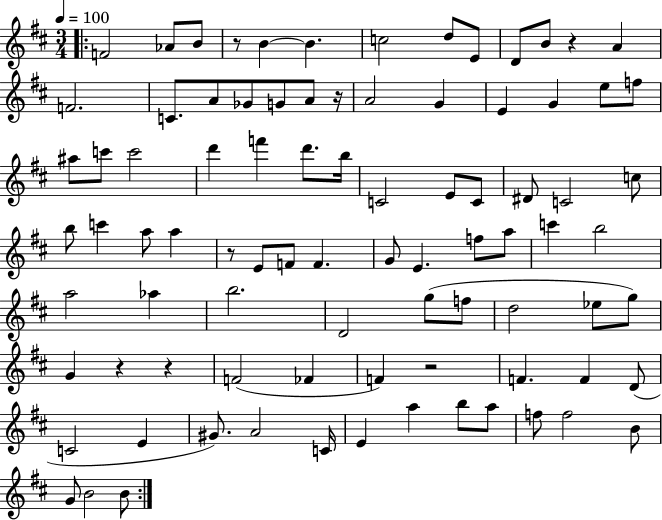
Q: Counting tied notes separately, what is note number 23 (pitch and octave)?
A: F5